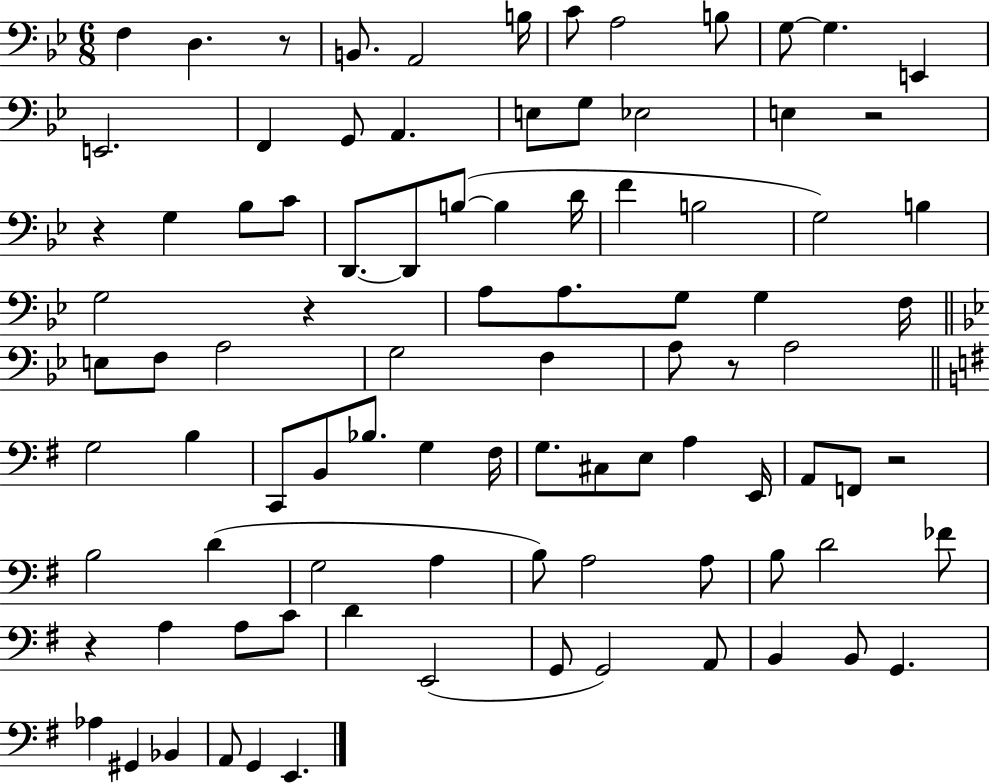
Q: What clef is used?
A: bass